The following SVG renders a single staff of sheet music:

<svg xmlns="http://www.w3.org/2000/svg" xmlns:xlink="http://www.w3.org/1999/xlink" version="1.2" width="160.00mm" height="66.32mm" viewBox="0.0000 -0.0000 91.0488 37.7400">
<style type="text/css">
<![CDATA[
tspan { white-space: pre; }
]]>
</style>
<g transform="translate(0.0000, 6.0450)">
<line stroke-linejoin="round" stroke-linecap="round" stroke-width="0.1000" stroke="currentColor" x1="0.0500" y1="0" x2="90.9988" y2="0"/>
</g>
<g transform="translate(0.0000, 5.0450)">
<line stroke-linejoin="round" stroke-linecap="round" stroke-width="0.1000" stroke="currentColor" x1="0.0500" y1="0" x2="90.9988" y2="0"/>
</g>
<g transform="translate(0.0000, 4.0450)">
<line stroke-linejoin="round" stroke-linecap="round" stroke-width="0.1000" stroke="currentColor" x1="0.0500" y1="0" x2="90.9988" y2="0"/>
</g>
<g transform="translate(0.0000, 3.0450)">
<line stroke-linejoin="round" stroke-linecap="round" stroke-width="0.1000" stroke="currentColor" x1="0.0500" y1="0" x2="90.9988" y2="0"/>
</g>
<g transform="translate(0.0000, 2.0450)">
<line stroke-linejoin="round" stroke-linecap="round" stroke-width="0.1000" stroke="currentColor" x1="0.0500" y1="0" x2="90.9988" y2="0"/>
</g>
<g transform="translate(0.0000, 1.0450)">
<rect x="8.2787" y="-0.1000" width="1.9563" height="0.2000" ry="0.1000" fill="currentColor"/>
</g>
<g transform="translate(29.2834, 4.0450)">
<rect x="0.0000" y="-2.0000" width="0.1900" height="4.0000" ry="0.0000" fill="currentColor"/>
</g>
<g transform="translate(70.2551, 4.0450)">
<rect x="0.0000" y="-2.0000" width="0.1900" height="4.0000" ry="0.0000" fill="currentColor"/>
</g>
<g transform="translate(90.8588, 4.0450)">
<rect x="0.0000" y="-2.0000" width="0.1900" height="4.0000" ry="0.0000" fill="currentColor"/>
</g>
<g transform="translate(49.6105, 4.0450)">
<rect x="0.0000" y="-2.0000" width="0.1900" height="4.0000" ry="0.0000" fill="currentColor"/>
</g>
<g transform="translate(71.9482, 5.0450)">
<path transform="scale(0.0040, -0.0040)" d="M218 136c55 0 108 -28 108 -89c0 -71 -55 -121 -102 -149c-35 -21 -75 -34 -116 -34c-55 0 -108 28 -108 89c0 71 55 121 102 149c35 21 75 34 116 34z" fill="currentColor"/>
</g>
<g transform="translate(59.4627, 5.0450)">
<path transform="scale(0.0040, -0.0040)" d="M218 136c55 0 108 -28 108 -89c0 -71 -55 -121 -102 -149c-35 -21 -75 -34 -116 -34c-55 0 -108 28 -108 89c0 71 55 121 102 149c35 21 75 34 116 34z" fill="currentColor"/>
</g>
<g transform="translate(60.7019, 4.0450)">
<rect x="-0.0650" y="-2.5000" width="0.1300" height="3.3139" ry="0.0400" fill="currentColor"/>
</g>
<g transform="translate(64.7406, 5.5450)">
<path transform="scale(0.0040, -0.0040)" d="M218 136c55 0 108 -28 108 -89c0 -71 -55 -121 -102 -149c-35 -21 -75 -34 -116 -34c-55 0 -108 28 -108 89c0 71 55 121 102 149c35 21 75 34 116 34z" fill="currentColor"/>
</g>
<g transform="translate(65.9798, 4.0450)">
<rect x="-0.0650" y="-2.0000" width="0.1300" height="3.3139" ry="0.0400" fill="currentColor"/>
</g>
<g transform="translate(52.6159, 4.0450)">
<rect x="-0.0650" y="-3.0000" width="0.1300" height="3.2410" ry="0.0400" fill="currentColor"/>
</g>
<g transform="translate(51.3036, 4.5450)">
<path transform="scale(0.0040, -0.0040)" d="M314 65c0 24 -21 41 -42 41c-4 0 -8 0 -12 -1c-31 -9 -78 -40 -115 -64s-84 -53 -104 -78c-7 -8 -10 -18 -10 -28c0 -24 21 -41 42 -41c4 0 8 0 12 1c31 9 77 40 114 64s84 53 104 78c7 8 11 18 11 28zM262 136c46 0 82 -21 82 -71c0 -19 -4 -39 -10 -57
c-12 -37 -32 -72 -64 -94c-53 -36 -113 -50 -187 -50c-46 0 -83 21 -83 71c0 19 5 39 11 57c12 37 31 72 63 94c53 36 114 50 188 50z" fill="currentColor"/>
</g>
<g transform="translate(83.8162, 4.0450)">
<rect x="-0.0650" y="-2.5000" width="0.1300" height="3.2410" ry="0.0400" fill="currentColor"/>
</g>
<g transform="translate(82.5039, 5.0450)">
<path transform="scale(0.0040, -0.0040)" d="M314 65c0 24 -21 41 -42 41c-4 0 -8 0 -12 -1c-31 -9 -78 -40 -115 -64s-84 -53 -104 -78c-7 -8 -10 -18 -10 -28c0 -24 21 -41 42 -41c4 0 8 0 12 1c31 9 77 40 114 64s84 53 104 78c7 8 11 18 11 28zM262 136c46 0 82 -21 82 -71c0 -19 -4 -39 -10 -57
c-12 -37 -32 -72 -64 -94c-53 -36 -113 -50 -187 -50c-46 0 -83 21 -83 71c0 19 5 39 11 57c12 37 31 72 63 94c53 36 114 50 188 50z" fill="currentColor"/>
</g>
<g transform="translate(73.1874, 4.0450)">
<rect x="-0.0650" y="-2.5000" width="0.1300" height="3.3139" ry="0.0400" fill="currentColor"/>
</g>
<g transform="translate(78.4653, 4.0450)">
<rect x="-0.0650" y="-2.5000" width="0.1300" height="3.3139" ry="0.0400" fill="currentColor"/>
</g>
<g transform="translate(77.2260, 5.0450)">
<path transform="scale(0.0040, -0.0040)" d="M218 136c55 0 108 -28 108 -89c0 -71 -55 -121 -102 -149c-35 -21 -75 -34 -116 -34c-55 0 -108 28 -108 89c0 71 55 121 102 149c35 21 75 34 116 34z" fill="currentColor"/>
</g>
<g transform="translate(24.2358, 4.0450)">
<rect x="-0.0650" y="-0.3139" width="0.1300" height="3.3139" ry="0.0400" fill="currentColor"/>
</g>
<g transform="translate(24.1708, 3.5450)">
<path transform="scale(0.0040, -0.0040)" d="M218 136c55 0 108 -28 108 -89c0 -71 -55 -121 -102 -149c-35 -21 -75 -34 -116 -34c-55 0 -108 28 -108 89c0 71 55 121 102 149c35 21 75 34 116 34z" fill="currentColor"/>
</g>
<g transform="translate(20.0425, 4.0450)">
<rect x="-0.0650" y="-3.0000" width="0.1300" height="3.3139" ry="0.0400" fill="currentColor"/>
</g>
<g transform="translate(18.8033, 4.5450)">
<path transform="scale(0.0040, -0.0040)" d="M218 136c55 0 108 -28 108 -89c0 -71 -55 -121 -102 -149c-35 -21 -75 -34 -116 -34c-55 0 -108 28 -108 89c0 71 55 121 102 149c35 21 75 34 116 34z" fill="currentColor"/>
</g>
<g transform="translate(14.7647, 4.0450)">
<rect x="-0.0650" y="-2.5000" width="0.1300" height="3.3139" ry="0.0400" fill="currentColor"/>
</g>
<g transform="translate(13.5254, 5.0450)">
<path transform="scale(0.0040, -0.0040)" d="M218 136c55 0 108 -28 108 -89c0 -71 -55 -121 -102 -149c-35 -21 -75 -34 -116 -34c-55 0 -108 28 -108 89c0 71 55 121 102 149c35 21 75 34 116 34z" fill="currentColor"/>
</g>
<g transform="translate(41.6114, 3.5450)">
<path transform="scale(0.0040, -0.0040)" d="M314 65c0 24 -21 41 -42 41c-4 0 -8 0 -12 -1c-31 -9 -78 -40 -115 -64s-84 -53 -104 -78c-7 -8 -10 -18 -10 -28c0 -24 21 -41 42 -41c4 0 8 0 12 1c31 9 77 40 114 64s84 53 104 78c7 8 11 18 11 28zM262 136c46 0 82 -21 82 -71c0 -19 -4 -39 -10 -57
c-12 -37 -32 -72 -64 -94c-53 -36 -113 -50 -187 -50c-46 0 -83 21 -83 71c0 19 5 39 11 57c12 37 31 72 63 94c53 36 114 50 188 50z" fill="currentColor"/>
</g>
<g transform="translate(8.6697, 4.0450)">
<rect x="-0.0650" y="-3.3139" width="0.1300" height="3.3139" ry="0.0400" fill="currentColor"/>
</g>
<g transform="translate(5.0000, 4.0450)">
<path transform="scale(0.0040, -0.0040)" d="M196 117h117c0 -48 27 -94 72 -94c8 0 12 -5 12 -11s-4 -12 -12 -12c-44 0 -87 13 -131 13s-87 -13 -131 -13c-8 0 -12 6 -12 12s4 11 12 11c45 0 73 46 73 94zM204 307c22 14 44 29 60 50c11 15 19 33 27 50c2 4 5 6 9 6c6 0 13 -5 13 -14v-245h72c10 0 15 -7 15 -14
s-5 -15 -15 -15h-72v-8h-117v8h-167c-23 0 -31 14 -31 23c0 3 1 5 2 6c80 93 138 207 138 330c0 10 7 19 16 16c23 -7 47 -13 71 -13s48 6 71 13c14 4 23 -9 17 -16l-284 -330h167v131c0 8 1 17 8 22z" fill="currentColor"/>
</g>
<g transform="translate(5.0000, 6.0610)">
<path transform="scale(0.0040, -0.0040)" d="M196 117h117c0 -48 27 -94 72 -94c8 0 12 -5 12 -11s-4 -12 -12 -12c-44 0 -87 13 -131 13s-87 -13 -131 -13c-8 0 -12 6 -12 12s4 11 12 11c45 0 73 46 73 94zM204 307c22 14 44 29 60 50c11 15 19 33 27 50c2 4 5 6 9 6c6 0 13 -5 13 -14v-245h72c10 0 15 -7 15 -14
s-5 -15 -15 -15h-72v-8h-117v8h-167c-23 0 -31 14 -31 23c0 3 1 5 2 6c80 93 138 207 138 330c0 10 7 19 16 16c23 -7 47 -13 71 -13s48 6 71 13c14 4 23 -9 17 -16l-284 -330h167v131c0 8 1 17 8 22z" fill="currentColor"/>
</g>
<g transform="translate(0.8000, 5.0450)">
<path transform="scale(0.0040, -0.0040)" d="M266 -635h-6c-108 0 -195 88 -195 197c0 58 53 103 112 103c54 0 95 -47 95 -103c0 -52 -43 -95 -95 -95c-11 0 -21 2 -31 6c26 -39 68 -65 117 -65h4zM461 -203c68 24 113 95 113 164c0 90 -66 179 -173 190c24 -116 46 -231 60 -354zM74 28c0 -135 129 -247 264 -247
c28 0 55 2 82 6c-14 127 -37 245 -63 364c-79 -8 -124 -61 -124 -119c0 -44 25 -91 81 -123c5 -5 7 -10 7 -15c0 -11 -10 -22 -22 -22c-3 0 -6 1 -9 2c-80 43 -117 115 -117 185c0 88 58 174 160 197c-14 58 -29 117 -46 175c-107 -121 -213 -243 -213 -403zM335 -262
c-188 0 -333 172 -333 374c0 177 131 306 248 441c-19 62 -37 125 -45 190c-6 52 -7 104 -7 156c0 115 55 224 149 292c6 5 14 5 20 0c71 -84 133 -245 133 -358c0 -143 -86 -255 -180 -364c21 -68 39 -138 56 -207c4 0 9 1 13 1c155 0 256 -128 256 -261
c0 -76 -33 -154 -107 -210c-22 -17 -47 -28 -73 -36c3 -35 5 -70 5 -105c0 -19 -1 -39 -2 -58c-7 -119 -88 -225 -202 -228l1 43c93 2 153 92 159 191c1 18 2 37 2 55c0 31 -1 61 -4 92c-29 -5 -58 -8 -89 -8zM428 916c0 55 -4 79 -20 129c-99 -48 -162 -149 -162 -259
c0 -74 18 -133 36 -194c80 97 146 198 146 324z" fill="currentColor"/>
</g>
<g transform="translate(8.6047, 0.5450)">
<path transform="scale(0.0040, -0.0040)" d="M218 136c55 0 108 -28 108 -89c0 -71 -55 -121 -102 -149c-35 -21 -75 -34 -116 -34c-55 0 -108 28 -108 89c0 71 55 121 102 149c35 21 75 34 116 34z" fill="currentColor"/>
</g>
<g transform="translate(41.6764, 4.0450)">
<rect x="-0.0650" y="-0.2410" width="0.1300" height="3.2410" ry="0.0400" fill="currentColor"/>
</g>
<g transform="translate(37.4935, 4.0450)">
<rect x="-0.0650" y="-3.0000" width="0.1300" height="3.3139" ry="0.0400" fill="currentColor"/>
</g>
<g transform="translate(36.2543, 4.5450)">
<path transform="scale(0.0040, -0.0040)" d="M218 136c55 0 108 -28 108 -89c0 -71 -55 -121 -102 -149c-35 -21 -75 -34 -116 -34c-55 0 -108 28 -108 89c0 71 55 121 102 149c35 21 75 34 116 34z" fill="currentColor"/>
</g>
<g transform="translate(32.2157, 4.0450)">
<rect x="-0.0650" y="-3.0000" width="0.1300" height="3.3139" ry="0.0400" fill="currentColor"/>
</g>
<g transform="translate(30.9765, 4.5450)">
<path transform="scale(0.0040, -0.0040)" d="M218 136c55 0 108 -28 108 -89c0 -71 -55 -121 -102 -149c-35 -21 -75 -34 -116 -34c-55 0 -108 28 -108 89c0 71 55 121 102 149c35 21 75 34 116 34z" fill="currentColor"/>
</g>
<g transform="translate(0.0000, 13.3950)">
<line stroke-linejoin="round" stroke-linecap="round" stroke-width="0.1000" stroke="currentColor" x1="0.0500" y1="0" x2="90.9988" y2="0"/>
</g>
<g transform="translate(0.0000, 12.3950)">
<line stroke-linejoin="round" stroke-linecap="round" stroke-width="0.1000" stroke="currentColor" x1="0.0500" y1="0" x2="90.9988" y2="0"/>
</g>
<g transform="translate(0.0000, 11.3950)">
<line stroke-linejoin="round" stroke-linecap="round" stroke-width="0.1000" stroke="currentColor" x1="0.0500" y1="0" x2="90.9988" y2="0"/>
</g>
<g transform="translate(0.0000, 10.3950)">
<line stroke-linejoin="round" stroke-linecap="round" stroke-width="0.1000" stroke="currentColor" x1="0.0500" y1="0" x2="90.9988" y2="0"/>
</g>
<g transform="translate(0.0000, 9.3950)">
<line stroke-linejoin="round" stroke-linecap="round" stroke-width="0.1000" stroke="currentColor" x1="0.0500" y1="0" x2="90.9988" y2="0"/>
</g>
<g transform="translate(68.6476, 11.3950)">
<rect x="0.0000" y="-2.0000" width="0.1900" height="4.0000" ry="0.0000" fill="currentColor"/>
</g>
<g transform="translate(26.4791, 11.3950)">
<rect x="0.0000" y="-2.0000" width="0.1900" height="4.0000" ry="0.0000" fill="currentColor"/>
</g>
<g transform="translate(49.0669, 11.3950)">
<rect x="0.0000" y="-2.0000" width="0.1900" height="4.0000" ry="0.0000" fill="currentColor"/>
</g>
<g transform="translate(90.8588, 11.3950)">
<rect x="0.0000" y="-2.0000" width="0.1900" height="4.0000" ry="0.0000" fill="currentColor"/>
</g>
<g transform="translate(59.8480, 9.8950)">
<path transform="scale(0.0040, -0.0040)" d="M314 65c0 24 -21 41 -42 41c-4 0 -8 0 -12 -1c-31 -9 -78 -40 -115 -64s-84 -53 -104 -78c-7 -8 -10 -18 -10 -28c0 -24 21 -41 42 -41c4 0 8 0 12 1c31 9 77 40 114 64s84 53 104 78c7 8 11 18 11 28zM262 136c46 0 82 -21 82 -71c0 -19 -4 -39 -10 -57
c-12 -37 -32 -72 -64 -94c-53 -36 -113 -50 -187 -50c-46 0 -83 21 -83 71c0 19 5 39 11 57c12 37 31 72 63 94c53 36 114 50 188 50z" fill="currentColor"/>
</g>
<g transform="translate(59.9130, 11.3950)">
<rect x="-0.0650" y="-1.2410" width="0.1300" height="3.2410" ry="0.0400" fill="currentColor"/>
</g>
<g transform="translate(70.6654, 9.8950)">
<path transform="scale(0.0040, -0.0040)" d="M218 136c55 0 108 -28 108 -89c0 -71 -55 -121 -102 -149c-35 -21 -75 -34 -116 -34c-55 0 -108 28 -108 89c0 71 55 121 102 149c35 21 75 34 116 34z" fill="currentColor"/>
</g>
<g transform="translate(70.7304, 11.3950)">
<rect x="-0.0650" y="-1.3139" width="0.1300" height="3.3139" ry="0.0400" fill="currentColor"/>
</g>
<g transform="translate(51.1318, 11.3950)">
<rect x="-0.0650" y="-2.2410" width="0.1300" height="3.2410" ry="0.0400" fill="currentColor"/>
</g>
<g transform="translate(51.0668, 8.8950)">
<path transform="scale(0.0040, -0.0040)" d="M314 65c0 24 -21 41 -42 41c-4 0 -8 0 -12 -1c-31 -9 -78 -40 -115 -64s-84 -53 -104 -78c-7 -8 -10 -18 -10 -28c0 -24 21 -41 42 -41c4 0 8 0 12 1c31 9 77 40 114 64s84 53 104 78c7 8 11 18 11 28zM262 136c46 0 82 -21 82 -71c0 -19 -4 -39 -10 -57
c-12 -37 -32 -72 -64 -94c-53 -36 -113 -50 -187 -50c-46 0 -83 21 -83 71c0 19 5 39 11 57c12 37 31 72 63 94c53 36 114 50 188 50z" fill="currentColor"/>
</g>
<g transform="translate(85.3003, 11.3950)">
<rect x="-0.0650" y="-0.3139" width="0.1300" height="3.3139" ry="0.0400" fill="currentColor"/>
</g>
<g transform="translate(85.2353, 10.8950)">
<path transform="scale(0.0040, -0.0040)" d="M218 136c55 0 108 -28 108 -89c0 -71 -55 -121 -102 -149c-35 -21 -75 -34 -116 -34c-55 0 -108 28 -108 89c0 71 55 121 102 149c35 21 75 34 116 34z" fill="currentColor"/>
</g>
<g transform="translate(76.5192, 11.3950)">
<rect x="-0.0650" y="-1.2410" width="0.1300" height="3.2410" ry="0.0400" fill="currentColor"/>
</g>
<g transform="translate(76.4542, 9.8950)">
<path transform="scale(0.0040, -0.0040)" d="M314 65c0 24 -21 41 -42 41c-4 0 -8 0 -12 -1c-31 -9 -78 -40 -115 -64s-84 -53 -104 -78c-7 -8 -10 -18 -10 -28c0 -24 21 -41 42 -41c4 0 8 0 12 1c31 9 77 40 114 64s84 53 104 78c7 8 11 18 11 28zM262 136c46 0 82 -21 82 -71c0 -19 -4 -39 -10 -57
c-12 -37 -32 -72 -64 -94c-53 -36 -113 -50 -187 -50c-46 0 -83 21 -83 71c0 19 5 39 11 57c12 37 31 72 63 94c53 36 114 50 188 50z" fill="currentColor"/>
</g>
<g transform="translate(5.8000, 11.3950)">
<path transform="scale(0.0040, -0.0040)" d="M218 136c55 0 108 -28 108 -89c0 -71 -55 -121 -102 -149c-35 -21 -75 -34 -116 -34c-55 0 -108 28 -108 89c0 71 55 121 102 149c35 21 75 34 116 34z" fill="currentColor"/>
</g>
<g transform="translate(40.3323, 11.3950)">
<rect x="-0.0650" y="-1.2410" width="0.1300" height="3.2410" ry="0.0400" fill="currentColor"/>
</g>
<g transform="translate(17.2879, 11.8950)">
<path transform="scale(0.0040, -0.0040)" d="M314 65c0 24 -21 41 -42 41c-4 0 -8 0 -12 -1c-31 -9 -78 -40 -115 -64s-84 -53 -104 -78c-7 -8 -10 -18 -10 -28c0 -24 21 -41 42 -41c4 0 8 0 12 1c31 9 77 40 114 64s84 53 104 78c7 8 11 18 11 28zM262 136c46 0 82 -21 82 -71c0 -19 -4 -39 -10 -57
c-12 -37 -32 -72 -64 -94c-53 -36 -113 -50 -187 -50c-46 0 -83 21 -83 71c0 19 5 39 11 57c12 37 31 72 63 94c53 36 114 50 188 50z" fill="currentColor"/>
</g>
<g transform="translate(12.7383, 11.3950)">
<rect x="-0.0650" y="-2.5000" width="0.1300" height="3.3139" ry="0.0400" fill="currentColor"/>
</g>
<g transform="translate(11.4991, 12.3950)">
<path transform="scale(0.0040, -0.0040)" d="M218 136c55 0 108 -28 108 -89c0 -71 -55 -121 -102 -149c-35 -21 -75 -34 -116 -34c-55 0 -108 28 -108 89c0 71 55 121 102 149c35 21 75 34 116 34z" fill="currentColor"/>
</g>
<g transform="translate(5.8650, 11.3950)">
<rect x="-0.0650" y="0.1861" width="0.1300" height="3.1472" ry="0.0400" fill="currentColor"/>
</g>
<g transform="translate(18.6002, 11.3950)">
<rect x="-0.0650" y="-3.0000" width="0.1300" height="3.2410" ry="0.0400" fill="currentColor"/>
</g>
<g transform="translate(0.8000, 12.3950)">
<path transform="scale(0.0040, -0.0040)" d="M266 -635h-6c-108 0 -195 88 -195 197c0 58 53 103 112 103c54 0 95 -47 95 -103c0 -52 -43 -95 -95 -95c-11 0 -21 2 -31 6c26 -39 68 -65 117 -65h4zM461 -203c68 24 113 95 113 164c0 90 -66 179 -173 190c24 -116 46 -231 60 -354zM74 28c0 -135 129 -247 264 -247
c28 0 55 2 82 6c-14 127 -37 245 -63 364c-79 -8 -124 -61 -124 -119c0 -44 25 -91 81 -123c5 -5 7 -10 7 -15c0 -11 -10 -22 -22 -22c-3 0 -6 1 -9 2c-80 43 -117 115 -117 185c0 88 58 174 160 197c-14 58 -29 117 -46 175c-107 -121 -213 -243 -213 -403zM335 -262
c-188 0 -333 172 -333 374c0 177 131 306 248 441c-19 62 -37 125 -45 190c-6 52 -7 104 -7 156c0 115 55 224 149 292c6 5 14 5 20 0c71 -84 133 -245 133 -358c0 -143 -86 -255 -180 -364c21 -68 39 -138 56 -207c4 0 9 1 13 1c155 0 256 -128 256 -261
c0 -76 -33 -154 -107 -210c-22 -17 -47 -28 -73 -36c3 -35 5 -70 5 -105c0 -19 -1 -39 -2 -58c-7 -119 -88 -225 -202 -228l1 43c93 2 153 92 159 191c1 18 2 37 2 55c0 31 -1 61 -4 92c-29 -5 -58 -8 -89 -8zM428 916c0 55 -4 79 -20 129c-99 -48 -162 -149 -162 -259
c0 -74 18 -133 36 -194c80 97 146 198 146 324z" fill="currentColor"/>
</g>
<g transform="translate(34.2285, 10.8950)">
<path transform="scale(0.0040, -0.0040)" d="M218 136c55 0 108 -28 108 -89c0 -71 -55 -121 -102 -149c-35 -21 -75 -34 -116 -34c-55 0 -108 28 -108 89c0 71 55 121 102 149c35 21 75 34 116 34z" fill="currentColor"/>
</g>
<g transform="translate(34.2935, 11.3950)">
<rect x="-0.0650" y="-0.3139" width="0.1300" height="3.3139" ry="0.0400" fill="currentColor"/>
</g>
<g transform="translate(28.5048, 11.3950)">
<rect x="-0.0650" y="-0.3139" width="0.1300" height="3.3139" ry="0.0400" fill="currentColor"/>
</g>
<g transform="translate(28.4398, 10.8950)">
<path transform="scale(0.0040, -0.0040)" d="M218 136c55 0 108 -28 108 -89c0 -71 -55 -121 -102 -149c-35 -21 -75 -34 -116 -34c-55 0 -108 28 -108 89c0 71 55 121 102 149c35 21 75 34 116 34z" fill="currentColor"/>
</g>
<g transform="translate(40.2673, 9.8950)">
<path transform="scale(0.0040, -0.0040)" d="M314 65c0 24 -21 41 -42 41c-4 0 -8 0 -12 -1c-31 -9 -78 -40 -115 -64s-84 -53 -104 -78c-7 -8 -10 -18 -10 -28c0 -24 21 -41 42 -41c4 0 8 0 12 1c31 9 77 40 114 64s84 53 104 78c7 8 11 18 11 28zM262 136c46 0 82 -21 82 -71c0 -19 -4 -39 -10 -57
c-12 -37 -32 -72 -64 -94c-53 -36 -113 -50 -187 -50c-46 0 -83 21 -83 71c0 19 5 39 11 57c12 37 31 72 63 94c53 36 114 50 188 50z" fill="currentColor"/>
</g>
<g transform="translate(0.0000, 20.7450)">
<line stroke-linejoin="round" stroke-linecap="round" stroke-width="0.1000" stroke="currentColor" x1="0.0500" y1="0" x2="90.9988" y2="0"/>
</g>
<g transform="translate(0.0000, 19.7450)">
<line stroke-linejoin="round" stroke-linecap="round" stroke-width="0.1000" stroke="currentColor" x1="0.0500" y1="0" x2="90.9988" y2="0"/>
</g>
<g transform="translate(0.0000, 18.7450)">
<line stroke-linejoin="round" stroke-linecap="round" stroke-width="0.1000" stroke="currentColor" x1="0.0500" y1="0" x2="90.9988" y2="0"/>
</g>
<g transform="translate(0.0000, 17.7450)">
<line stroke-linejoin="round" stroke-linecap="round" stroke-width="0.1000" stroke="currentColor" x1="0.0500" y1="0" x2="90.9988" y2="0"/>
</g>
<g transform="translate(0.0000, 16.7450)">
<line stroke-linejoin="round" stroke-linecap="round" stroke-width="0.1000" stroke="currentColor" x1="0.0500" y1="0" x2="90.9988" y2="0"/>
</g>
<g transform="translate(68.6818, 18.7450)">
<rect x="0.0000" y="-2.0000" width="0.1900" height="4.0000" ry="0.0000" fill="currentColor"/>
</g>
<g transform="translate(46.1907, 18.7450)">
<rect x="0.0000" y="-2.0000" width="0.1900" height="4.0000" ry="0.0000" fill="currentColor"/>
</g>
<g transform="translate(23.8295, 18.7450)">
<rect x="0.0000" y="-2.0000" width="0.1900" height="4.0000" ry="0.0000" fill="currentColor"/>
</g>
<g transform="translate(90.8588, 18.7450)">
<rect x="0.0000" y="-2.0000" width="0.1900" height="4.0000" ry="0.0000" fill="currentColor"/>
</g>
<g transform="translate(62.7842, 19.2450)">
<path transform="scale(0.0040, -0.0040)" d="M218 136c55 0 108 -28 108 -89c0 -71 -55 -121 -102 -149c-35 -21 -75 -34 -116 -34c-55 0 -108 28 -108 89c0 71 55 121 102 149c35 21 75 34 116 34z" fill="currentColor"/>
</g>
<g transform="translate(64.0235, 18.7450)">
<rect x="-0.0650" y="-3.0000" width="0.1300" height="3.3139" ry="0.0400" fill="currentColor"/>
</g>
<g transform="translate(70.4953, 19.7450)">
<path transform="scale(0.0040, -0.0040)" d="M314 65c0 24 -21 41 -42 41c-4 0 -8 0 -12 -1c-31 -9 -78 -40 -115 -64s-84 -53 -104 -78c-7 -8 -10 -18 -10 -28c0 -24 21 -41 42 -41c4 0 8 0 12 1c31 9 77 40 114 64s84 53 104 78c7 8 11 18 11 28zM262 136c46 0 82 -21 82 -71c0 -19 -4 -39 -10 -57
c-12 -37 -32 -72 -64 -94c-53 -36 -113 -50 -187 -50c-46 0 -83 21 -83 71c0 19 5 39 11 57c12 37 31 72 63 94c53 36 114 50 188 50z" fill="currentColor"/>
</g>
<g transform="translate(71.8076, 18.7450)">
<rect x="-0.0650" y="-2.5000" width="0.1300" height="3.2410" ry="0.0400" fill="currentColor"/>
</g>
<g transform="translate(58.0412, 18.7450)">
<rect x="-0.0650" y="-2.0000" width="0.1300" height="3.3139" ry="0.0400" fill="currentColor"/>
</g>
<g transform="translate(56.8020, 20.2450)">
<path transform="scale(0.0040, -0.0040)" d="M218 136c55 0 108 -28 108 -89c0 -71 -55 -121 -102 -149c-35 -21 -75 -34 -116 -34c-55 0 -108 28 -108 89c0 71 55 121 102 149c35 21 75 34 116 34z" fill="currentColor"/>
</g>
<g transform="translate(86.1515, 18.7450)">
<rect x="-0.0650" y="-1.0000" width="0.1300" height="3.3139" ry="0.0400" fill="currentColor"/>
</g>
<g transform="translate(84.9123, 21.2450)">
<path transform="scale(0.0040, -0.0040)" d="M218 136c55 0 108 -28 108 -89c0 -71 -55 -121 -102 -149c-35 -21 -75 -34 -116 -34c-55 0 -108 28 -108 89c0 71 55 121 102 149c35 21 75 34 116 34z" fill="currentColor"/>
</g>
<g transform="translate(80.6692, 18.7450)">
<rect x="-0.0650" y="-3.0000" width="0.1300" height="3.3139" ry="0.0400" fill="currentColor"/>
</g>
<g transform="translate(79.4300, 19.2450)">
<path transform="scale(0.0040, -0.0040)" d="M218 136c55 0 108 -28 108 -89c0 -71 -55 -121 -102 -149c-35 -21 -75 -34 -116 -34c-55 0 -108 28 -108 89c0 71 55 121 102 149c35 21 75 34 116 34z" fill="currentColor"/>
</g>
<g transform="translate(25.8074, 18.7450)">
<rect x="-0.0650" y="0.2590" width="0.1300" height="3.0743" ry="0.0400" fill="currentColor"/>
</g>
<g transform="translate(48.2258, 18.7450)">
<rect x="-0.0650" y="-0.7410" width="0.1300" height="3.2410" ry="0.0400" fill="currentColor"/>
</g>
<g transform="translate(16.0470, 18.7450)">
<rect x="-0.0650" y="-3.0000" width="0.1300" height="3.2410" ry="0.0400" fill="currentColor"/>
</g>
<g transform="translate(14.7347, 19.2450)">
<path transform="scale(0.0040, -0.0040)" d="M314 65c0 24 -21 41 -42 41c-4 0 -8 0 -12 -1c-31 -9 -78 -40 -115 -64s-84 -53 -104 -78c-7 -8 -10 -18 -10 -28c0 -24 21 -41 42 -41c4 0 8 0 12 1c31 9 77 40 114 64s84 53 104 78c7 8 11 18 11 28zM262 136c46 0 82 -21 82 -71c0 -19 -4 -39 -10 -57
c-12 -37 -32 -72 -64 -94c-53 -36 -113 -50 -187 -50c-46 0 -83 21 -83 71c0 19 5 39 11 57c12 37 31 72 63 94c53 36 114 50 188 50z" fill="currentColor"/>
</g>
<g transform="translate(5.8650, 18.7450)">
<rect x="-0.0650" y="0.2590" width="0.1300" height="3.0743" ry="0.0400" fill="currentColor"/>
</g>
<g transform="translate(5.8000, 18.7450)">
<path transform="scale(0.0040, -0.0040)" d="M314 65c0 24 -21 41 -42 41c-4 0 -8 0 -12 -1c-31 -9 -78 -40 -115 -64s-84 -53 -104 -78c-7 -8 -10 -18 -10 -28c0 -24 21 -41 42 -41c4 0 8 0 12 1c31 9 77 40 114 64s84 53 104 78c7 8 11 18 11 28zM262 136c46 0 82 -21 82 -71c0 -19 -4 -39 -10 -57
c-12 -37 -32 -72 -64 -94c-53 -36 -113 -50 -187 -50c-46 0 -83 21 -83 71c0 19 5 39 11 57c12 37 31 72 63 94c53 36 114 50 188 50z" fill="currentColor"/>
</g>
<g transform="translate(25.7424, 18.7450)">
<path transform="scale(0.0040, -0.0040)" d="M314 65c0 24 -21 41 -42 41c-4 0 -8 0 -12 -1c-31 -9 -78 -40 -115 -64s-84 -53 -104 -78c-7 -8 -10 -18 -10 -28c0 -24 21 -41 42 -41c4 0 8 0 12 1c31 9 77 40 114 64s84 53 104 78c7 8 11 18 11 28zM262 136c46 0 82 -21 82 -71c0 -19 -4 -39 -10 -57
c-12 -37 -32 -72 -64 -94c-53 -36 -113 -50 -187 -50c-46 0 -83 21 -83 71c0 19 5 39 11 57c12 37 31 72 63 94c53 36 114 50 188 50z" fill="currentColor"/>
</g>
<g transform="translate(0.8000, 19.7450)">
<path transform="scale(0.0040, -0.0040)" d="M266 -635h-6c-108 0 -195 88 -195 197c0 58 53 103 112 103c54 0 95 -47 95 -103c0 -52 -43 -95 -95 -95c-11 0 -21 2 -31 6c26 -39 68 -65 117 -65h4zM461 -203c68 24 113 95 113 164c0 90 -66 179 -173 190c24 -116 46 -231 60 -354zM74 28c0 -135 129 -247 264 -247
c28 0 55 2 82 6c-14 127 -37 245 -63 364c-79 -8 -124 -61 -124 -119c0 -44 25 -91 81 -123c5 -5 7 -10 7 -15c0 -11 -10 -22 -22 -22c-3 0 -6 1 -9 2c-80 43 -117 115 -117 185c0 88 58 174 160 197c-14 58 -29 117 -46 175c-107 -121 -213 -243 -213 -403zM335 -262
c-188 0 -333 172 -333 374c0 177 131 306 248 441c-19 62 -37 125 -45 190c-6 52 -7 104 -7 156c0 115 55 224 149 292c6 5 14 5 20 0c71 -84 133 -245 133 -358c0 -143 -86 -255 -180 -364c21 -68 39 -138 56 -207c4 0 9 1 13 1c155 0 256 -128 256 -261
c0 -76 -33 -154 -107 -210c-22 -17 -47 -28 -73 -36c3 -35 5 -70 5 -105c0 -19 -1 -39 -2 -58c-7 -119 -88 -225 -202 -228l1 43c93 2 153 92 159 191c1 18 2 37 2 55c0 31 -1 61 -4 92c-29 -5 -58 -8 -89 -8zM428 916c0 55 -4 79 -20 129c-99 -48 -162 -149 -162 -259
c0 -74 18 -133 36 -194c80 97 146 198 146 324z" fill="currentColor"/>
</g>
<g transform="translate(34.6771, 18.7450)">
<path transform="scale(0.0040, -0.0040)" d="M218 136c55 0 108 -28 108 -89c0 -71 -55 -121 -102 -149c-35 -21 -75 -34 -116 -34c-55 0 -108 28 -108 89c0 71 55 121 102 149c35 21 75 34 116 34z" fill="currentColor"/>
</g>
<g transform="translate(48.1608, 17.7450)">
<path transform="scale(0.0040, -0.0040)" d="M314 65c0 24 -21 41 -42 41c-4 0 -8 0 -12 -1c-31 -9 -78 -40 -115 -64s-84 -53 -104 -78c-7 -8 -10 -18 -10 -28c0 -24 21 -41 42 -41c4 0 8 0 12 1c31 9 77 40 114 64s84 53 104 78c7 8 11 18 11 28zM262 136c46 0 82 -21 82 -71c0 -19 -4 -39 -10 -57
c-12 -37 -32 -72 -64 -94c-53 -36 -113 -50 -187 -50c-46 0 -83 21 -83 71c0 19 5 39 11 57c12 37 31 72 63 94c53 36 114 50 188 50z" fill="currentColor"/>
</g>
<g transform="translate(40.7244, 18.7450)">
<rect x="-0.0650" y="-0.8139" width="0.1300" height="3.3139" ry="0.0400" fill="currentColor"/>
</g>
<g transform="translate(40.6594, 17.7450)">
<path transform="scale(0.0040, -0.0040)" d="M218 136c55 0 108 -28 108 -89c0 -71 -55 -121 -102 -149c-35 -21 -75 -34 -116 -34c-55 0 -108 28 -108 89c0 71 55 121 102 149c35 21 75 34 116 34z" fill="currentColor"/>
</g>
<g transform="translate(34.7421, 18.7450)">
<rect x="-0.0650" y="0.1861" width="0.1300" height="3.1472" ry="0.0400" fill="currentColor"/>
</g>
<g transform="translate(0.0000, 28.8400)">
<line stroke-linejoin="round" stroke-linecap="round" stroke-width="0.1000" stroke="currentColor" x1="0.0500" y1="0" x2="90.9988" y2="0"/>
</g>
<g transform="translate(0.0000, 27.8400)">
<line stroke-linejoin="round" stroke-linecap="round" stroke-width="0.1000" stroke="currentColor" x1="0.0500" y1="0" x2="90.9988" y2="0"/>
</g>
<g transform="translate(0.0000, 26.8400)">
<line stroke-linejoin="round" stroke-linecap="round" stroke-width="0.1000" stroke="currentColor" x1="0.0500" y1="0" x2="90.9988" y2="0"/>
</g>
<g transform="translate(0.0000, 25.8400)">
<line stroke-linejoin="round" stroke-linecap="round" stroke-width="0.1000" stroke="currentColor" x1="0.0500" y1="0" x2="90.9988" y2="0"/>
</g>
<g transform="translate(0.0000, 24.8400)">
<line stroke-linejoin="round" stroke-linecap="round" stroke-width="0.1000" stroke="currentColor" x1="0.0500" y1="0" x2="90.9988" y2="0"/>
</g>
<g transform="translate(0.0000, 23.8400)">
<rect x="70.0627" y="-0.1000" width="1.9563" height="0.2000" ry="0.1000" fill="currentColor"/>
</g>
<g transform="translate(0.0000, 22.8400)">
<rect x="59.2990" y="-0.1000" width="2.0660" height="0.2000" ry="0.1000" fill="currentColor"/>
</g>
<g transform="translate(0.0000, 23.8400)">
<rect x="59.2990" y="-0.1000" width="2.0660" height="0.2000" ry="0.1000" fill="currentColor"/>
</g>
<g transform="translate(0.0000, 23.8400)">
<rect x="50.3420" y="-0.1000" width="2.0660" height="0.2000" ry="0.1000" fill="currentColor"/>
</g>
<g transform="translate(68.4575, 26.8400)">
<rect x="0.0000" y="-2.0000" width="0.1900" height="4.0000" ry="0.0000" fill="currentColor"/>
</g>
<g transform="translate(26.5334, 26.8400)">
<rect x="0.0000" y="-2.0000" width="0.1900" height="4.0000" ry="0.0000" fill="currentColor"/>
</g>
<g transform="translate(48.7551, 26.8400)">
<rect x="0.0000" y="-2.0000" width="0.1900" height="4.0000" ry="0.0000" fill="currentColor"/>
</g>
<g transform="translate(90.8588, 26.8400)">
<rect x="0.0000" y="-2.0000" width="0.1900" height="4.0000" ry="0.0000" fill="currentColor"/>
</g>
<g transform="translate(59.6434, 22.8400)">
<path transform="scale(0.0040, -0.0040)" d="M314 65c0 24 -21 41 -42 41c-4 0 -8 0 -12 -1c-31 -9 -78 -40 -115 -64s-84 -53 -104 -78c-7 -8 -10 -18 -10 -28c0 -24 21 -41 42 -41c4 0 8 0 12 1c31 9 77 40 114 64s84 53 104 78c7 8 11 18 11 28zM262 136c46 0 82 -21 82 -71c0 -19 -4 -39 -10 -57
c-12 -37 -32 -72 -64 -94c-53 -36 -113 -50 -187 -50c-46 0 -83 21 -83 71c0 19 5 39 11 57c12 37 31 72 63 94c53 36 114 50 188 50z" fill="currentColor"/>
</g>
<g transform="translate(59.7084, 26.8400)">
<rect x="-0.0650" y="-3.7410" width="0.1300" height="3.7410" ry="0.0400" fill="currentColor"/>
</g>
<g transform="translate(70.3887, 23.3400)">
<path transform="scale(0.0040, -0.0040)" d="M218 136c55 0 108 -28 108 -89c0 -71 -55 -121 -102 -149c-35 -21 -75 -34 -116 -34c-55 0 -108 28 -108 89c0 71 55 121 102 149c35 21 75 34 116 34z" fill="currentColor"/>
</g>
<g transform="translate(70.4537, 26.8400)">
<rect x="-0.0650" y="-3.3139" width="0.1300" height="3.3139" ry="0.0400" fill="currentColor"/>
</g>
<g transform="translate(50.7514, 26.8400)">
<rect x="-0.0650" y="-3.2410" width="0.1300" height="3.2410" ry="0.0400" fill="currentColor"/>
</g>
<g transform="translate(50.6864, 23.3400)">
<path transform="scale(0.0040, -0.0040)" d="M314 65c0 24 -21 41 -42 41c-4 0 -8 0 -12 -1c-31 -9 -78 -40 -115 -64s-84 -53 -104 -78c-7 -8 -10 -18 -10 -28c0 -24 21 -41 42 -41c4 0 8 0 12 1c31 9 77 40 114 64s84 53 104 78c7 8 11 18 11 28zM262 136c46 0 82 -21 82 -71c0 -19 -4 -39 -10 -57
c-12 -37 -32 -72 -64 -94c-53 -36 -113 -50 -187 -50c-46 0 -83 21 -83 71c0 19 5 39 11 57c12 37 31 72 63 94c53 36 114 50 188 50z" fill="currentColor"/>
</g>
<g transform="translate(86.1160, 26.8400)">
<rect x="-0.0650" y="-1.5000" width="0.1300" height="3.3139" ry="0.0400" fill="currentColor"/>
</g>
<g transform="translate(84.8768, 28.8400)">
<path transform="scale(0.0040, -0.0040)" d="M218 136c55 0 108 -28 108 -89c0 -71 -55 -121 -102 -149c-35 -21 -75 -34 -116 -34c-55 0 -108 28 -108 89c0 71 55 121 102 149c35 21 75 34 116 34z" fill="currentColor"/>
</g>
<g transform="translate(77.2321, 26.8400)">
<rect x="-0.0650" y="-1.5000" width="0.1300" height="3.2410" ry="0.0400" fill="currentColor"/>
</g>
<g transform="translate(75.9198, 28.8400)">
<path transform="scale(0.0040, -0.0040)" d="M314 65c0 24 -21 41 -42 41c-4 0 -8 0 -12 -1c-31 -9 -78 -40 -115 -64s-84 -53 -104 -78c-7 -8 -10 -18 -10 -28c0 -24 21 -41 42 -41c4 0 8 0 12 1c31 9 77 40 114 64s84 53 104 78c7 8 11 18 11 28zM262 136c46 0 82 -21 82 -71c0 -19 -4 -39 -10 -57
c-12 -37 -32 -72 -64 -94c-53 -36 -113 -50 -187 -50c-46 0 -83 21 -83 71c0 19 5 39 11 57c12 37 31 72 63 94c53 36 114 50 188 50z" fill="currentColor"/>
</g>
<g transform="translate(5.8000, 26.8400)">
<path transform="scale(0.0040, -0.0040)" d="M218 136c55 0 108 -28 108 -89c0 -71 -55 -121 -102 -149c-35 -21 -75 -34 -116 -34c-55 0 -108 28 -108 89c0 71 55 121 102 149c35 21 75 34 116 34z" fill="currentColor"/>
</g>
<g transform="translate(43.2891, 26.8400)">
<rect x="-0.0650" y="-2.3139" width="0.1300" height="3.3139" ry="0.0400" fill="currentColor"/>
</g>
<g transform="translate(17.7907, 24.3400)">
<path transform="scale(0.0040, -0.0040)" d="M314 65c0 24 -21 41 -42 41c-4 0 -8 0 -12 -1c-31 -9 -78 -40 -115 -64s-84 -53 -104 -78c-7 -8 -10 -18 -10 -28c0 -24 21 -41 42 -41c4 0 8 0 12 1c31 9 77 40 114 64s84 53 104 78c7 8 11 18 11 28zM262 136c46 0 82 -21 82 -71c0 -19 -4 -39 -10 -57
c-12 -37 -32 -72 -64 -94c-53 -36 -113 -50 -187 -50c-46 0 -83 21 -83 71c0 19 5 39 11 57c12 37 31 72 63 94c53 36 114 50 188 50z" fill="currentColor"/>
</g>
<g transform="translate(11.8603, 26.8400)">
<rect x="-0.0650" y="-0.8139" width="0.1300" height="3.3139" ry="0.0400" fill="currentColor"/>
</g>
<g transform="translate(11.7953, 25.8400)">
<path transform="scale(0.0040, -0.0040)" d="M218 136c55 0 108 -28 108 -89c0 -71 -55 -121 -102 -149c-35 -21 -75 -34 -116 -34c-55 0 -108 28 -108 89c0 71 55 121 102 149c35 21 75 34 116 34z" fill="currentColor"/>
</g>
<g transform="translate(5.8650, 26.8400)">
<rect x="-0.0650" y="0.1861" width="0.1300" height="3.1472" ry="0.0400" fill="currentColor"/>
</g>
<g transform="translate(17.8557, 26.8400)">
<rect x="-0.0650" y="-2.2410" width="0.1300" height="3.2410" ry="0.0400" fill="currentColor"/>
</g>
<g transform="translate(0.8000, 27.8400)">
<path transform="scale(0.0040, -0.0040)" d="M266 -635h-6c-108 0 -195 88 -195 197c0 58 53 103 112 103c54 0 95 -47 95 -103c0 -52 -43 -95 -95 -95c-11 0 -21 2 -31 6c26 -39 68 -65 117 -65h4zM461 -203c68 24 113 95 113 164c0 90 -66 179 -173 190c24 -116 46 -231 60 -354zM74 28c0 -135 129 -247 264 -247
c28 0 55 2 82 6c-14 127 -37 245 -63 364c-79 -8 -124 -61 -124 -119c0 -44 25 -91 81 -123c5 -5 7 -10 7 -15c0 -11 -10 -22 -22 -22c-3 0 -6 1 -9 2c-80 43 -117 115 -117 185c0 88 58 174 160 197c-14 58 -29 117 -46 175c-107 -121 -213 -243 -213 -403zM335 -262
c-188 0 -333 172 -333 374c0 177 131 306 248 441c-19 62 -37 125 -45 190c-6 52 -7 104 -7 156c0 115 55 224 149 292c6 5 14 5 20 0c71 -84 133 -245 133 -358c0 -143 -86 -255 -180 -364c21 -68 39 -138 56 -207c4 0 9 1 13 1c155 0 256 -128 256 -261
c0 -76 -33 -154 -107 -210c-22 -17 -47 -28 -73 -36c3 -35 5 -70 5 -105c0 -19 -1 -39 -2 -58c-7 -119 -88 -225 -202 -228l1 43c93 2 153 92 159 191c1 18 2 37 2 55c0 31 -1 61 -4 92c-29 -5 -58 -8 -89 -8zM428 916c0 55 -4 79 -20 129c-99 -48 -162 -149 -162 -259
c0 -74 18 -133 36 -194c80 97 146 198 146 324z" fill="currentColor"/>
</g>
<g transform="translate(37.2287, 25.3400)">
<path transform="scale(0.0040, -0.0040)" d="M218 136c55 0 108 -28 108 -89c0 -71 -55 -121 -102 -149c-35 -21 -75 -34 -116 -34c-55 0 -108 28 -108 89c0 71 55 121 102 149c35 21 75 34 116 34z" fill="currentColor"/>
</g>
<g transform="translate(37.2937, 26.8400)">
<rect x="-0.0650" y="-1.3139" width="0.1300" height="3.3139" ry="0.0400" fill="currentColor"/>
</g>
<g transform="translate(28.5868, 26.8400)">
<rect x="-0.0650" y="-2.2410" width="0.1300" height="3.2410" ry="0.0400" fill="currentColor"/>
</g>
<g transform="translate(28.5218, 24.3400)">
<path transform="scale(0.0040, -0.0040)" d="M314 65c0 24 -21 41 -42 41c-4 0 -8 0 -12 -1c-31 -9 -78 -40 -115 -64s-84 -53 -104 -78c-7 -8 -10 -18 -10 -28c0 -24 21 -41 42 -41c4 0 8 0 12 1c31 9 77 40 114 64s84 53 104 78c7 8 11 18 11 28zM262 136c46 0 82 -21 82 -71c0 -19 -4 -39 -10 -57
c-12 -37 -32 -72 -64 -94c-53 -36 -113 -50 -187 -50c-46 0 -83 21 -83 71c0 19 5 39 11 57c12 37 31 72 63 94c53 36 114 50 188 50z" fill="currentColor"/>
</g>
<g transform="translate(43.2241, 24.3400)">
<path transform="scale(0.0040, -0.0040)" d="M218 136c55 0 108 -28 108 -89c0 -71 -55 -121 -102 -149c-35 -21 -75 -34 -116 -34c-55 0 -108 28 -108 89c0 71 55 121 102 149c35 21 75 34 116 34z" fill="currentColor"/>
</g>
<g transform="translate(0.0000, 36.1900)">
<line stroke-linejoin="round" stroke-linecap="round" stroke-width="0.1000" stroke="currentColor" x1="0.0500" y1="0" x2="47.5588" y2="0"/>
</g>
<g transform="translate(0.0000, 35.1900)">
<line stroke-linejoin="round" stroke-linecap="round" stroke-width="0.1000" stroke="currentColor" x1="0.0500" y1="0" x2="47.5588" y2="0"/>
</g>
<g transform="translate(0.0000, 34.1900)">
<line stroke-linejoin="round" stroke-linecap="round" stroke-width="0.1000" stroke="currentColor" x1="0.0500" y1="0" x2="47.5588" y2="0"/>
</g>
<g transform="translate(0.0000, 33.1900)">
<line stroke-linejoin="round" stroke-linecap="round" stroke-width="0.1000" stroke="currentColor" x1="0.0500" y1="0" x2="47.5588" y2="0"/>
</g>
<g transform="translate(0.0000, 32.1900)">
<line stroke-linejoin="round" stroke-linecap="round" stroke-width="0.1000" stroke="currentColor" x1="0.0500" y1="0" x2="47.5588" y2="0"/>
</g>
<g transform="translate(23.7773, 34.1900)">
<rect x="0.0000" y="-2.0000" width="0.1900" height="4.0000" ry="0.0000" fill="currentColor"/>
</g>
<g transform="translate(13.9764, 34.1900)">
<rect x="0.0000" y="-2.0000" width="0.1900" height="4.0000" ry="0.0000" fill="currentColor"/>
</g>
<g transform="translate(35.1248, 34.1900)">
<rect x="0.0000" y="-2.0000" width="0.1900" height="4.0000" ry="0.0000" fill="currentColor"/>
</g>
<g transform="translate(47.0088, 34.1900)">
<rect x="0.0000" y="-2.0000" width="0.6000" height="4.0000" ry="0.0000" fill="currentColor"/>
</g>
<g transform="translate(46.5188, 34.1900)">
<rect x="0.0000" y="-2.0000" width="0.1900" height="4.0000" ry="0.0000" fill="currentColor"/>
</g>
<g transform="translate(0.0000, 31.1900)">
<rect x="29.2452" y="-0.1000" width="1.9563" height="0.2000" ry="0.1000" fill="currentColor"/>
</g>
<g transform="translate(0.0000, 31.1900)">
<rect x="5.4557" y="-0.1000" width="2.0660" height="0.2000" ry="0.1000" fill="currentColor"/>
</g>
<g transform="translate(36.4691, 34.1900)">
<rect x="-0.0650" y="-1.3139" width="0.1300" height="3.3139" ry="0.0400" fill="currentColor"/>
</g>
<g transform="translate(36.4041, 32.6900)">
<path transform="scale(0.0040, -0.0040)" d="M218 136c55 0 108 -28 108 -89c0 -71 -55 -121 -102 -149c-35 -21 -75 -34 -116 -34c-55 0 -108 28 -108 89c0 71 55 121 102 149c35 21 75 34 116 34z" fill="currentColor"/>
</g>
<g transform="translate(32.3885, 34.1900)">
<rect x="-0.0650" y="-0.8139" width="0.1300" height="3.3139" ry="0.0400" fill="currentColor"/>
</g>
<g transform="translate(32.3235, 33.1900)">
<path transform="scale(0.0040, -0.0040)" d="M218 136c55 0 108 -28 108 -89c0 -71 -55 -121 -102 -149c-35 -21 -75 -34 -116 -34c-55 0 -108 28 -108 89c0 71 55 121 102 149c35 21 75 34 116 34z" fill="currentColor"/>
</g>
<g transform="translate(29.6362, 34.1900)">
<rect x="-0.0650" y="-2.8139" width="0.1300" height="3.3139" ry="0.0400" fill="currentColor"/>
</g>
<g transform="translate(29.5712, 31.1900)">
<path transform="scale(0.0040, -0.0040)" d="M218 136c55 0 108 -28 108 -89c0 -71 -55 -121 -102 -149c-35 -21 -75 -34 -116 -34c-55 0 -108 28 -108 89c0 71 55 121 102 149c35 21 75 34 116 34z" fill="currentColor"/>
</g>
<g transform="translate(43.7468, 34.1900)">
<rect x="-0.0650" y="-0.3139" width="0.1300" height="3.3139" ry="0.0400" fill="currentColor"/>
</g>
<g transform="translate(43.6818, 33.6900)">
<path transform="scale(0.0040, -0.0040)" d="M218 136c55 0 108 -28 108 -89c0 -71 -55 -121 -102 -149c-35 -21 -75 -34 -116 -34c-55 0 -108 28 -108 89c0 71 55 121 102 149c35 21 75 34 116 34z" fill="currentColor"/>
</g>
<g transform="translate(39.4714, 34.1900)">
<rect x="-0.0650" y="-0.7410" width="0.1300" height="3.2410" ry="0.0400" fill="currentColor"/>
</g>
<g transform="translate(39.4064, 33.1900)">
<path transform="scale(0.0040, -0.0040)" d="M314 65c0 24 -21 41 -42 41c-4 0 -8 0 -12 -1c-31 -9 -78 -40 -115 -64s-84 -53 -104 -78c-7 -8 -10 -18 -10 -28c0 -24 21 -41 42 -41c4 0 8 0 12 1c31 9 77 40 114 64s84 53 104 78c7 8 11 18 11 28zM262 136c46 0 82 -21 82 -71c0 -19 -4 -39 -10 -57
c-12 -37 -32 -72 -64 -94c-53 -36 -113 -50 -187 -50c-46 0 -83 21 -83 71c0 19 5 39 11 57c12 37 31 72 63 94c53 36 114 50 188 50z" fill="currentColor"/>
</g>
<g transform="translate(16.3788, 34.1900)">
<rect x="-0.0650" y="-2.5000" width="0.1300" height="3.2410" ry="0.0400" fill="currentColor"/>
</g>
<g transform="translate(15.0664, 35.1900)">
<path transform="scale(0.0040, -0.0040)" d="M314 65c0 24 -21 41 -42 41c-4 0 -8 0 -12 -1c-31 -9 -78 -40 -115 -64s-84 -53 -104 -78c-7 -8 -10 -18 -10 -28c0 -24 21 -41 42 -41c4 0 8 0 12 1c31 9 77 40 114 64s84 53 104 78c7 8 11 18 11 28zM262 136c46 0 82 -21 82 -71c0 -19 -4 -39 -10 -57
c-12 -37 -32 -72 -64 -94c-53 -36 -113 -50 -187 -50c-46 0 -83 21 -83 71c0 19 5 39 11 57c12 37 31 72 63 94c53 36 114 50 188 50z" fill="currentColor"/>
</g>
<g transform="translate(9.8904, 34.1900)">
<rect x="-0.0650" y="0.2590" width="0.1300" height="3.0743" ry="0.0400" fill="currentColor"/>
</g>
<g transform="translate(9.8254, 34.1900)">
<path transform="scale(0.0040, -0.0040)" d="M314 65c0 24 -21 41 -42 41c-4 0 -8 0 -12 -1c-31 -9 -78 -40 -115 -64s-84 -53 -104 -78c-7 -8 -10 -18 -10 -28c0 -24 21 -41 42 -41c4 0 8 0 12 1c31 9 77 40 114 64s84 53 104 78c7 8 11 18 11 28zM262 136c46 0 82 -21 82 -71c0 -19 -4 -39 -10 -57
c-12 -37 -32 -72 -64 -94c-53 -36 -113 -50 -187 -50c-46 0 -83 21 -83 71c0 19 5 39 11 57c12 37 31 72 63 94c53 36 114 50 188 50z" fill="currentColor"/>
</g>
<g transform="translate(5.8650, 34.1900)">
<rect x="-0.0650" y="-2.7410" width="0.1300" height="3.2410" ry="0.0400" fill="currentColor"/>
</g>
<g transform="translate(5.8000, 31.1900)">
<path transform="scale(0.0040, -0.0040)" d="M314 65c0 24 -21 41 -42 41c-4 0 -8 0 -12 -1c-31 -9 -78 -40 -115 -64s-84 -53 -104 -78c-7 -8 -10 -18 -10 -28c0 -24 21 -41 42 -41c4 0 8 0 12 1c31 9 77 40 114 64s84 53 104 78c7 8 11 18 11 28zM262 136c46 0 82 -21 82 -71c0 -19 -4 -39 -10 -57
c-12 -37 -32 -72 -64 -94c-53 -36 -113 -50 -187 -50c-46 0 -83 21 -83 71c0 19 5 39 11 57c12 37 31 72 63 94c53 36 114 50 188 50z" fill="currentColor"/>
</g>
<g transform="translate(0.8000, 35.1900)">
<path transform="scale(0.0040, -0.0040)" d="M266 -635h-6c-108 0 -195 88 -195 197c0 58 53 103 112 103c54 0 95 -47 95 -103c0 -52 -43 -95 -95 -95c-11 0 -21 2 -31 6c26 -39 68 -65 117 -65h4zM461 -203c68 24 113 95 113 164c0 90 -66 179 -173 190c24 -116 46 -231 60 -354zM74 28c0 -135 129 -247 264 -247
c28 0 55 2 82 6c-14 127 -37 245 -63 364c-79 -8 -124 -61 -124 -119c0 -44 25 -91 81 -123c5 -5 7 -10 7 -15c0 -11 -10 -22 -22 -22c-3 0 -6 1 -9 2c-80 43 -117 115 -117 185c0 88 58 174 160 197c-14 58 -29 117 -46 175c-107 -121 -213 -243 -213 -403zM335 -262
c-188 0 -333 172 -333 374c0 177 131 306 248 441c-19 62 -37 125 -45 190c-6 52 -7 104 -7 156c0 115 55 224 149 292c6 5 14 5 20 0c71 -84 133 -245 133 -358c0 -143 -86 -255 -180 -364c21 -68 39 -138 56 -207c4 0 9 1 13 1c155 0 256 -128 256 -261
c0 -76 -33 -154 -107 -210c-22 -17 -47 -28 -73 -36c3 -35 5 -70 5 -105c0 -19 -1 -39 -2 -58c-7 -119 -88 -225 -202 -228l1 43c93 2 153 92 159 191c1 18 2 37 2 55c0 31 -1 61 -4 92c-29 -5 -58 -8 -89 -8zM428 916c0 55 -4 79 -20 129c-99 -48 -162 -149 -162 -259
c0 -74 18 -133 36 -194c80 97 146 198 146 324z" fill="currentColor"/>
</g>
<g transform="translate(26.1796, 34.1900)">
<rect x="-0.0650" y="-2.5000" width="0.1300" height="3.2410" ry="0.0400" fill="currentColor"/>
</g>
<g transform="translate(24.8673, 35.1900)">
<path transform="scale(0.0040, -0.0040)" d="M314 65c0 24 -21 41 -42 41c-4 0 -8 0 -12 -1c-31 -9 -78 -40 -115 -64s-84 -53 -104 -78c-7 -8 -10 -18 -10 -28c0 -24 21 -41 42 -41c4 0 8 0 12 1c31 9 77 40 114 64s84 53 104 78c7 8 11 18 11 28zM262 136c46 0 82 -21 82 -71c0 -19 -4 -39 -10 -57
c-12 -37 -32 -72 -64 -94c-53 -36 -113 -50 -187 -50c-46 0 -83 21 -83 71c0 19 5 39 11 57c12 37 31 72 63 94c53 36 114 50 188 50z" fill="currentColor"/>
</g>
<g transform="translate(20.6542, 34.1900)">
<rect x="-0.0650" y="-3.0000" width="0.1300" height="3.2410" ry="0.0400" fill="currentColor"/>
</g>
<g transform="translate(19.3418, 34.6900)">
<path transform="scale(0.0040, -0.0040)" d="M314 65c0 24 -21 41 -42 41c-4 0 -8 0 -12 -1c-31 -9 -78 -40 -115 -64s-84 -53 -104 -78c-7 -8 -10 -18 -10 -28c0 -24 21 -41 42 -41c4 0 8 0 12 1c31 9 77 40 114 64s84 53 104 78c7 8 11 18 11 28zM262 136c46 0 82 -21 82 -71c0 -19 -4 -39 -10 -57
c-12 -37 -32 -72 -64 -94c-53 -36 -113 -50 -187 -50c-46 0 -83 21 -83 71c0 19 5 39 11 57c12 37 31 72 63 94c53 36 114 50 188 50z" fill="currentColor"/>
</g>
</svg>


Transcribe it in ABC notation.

X:1
T:
M:4/4
L:1/8
K:C
b2 G2 A2 c2 | A2 A2 c4 | A4 G2 F2 | G2 G2 G4 |
B2 G2 A4 | c2 c2 e4 | g4 e4 | e2 e4 c2 |
B4 A4 | B4 B2 d2 | d4 F2 A2 | G4 A2 D2 |
B2 d2 g4 | g4 e2 g2 | b4 c'4 | b2 E4 E2 |
a4 B4 | G4 A4 | G4 a2 d2 | e2 d4 c2 |]